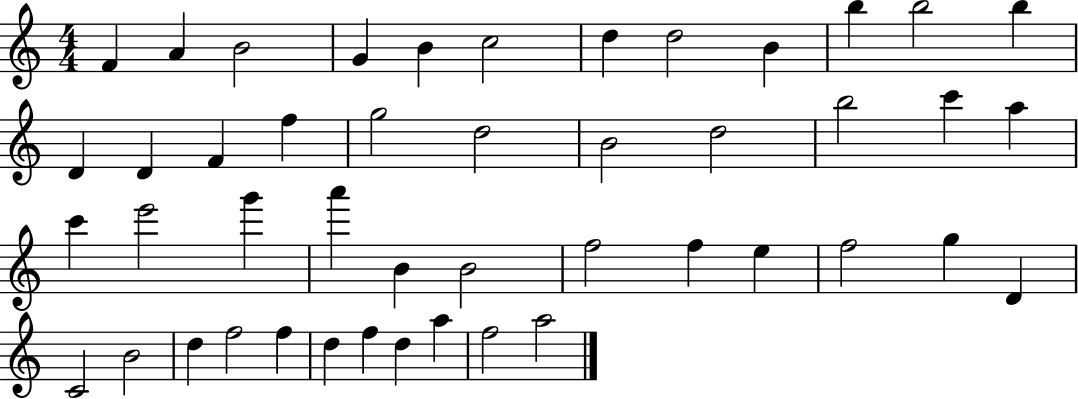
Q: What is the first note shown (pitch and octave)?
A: F4